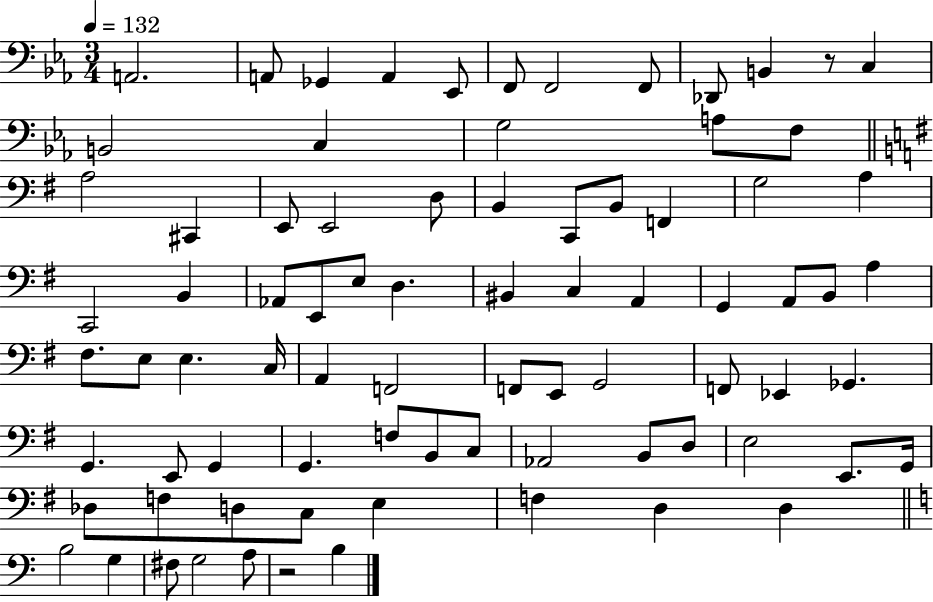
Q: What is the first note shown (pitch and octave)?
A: A2